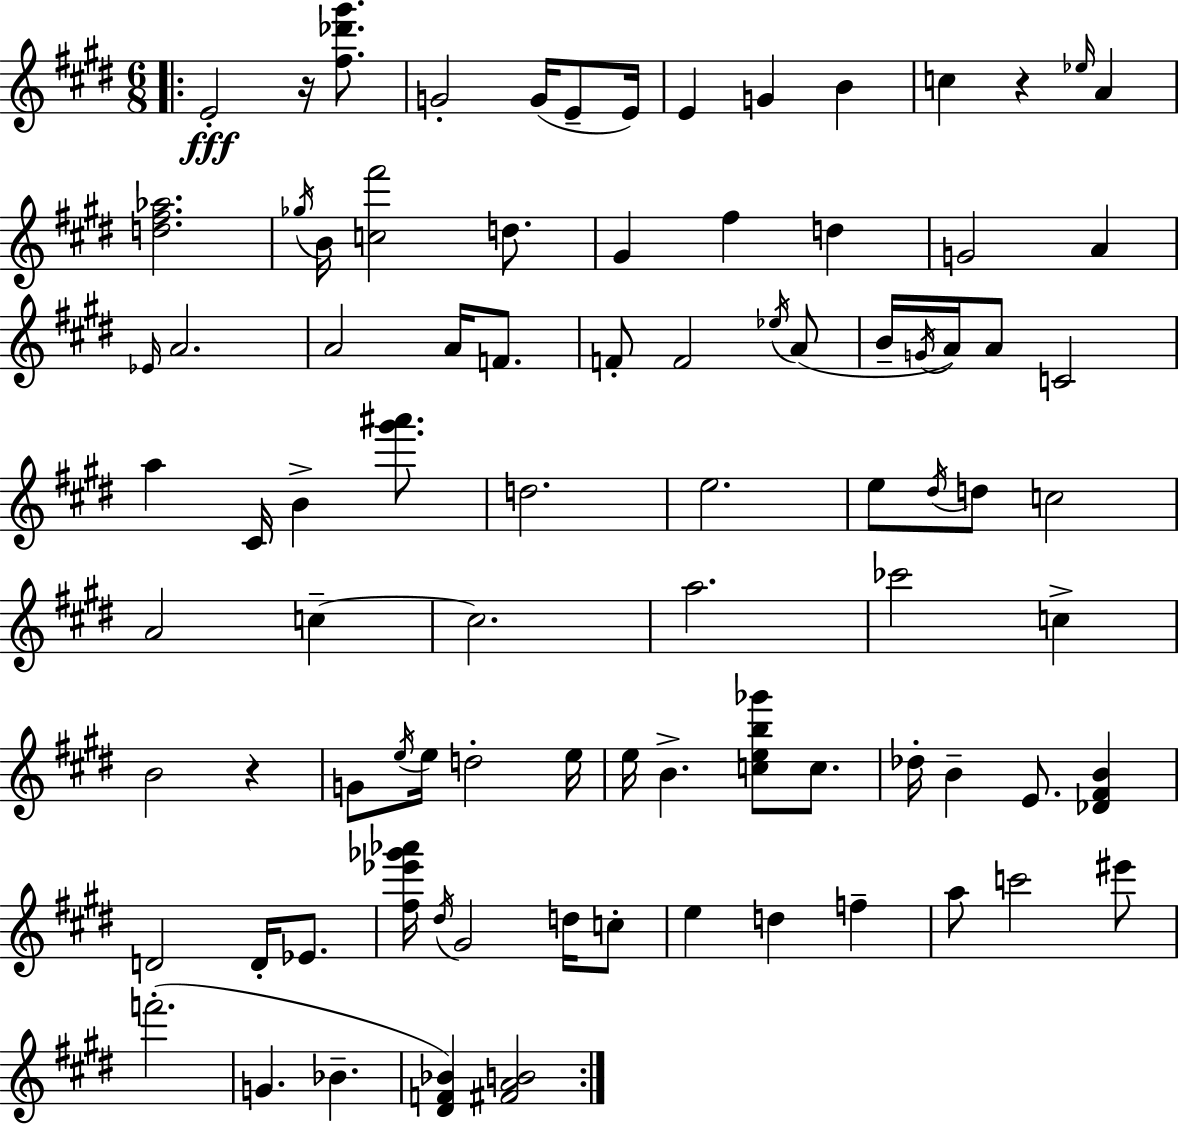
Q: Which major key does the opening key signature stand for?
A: E major